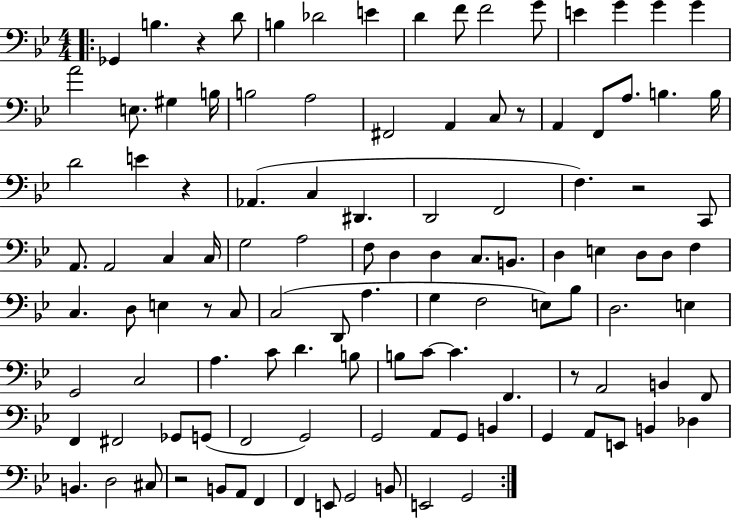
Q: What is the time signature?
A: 4/4